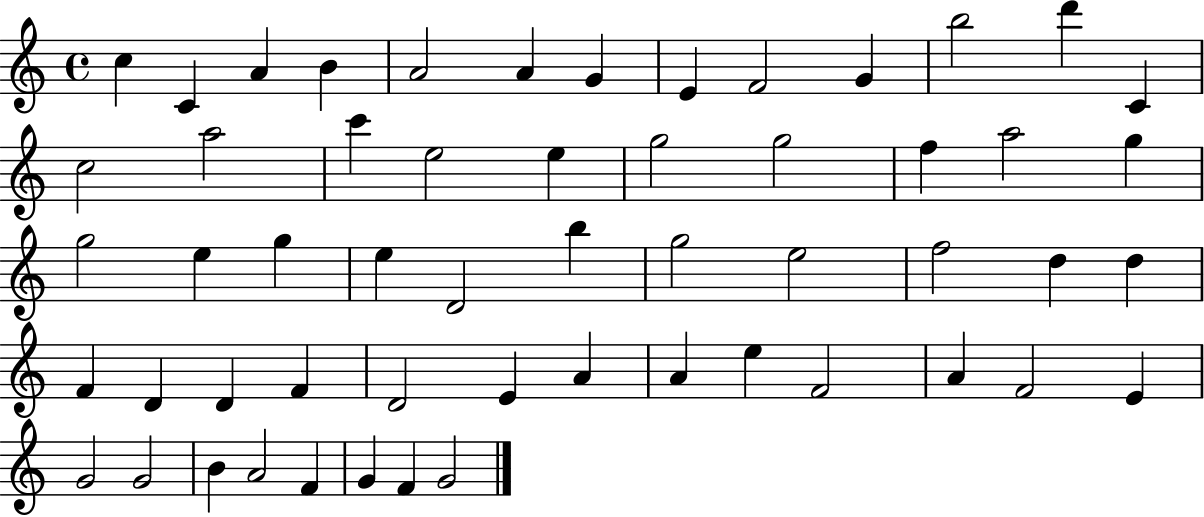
X:1
T:
M:C
L:1/8
K:C
c2 C2 A2 B2 | A4 A2 G2 | E2 F4 G2 | b4 d'2 C2 |
c4 a4 | c'2 e4 e2 | g4 g4 | f2 a4 g2 |
g4 e2 g2 | e2 D4 b2 | g4 e4 | f4 d2 d2 |
F2 D2 D2 F2 | D4 E2 A2 | A2 e2 F4 | A2 F4 E2 |
G4 G4 | B2 A4 F2 | G2 F2 G4 |]